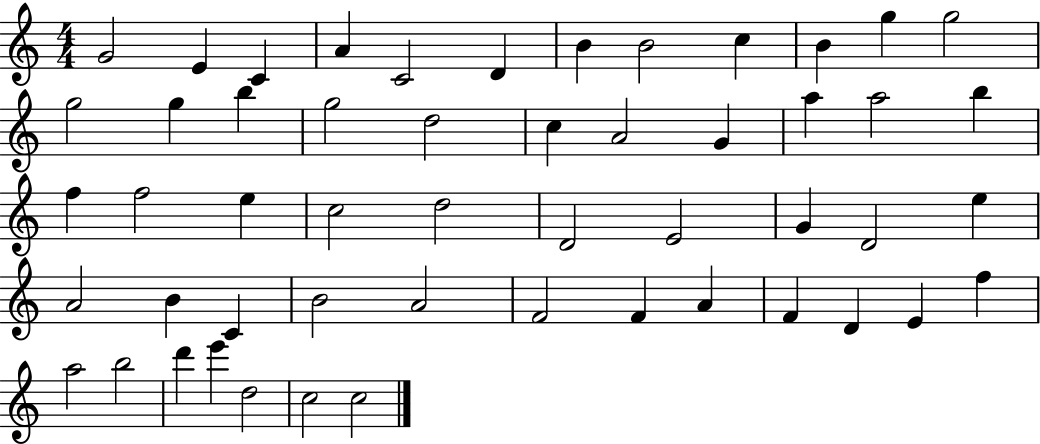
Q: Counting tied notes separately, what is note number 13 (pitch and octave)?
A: G5